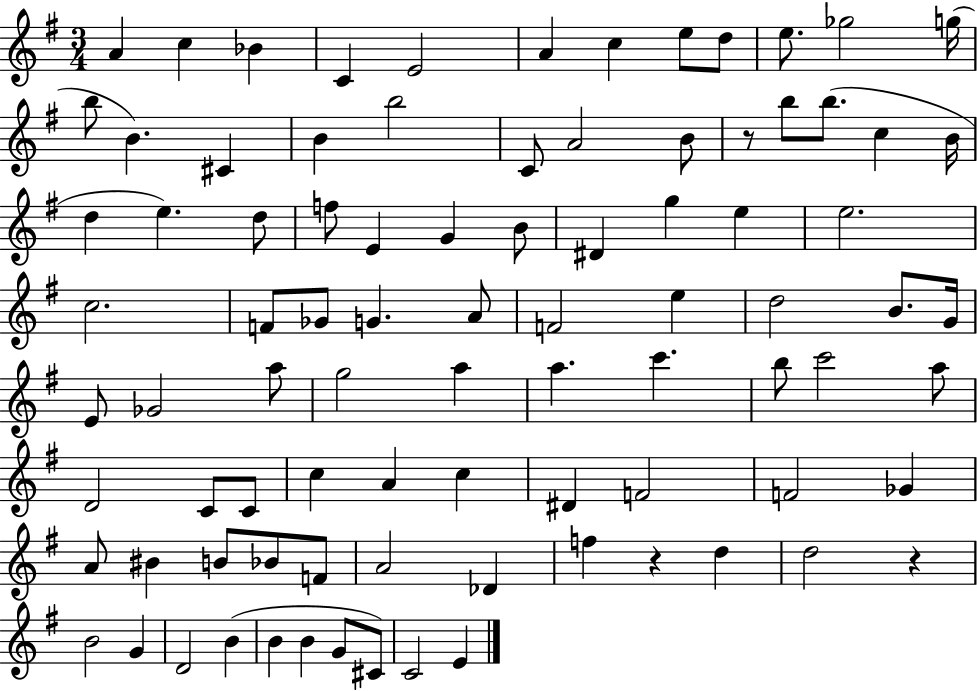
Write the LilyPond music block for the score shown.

{
  \clef treble
  \numericTimeSignature
  \time 3/4
  \key g \major
  a'4 c''4 bes'4 | c'4 e'2 | a'4 c''4 e''8 d''8 | e''8. ges''2 g''16( | \break b''8 b'4.) cis'4 | b'4 b''2 | c'8 a'2 b'8 | r8 b''8 b''8.( c''4 b'16 | \break d''4 e''4.) d''8 | f''8 e'4 g'4 b'8 | dis'4 g''4 e''4 | e''2. | \break c''2. | f'8 ges'8 g'4. a'8 | f'2 e''4 | d''2 b'8. g'16 | \break e'8 ges'2 a''8 | g''2 a''4 | a''4. c'''4. | b''8 c'''2 a''8 | \break d'2 c'8 c'8 | c''4 a'4 c''4 | dis'4 f'2 | f'2 ges'4 | \break a'8 bis'4 b'8 bes'8 f'8 | a'2 des'4 | f''4 r4 d''4 | d''2 r4 | \break b'2 g'4 | d'2 b'4( | b'4 b'4 g'8 cis'8) | c'2 e'4 | \break \bar "|."
}